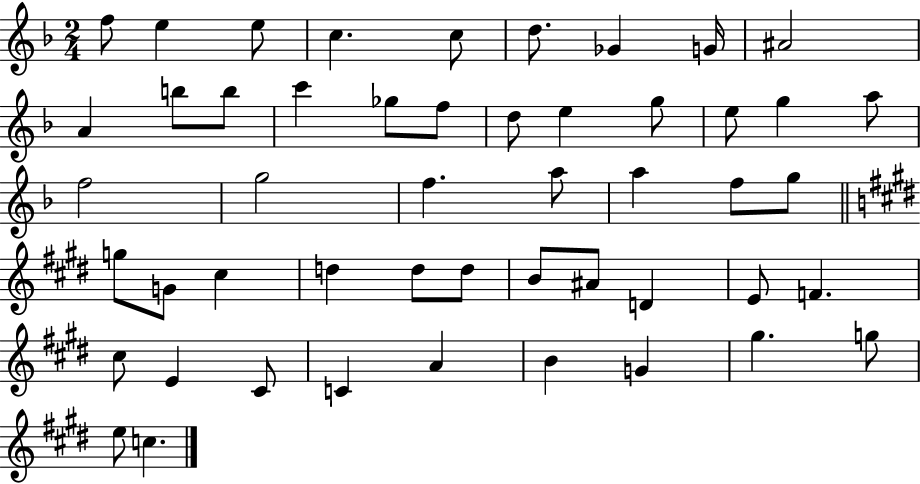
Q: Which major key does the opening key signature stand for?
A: F major